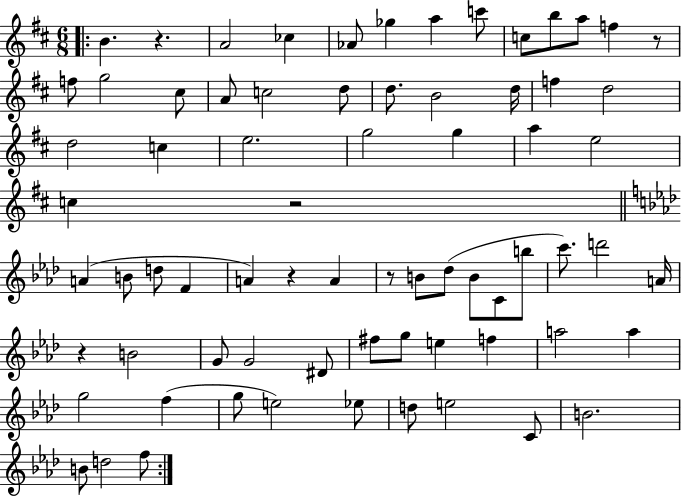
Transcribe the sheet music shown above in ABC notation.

X:1
T:
M:6/8
L:1/8
K:D
|: B3 z3 | A4 _c2 | _A _g2 =a2 =c' | =c b a =f2 z |
=f g4 c | A =c4 d | d3/2 B4 d/2 | =f2 d4 |
d4 =c2 | e6 | g4 g2 | a2 e4 |
=c2 z4 ||
K:Fm
(=A2 =B =d F2 | =A2) z2 =A2 | z =B (d =B C =b | c'3/2) =d'4 =A/2 |
z2 =B4 | G G4 ^D | ^f g =e2 =f2 | =a4 =a2 |
g4 (f2 | g =e4) _e | =d =e4 C | =B6 |
=B =d4 f :|